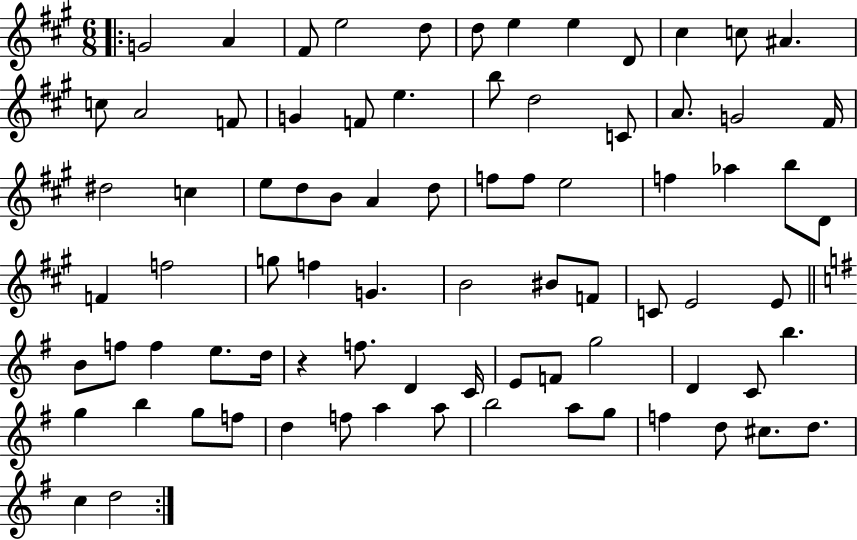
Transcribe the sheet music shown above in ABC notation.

X:1
T:
M:6/8
L:1/8
K:A
|: =G4 A2 | F e4 d | d e2 e2 D | c2 =c ^A3 |
=c A4 =F | =G2 =F e3 | b d4 =C | A3/2 =G4 F/2 |
^d4 =c2 | e d B A2 d | =f =f e4 | =f2 _a2 b D |
=F2 =f4 | =g =f2 =G3 | B4 ^B =F | =C E4 E ||
K:G
B =f =f2 e3/2 d/2 | z2 =f3/2 D2 C/2 | E =F g4 | D2 C b3 |
g2 b2 g =f | d2 =f a2 a | b4 a g | =f2 d ^c3/2 d3/2 |
c2 d4 :|